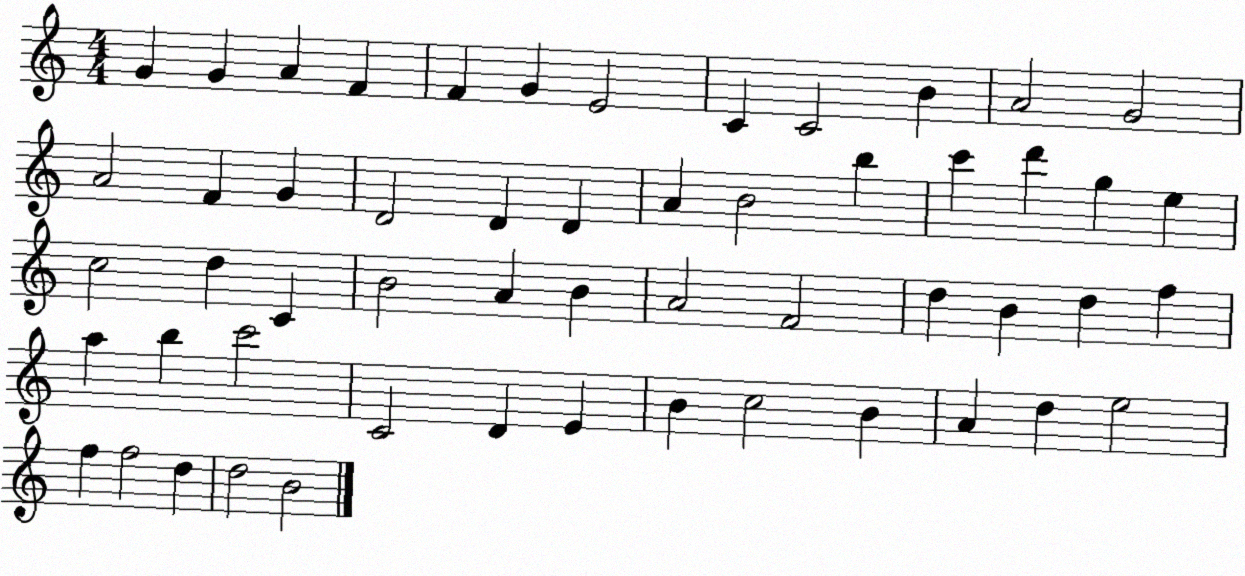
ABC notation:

X:1
T:
M:4/4
L:1/8
K:C
G2 G2 A2 F2 | F2 G2 E4 | C2 C4 B2 | A4 G4 |
A4 F2 G2 | D4 D2 D2 | A2 B4 b2 | c'2 d'2 g2 e2 |
c4 d2 C2 | B4 A2 B2 | A4 F4 | d2 B2 d2 f2 |
a2 b2 c'4 | C4 D2 E2 | B2 c4 B2 | A2 d2 e4 |
f2 f4 d2 | d4 B4 |]